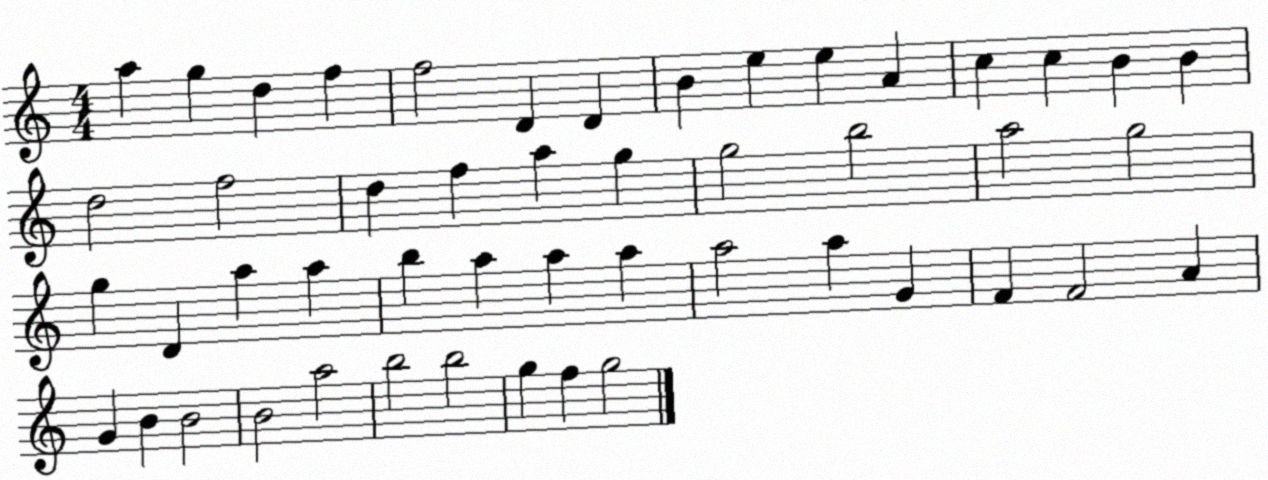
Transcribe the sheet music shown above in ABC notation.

X:1
T:
M:4/4
L:1/8
K:C
a2 g2 d2 f2 | f4 D2 D2 | B2 e2 e2 A2 | c2 c2 B2 B2 |
d4 f4 | d2 f2 a2 g2 | g4 b4 | a4 g4 |
g2 D2 a2 a2 | b2 a2 a2 a2 | a4 a2 G2 | F2 F4 A2 |
G2 B2 B4 | B4 a4 | b4 b4 | g2 f2 g4 |]